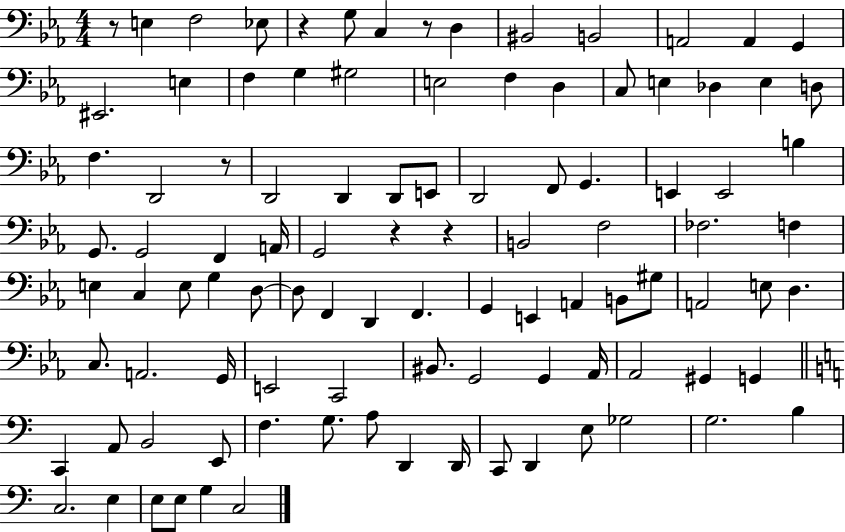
X:1
T:
M:4/4
L:1/8
K:Eb clef=bass
z =E,2 F,4 _E, | z2 G, C,2 z D,2 | ^B,,4 =B,,4 | =A,,4 =A,,2 G,,2 |
^E,,6 =E,2 | F,2 G,2 ^G,4 | =E,4 F,2 D,2 | C, =E,2 _D,2 =E,2 =D, |
F,3 D,,4 z | D,,4 D,,2 D,, =E,, | D,,4 F,, G,,3 | =E,,2 =E,,4 =B,2 |
G,,3/2 G,,4 F,,2 =A,,/2 | G,,4 z2 z2 | =B,,4 F,4 | _F,6 =F,2 |
=E,2 C,2 =E, G,2 D,- | D, F,,2 D,,2 F,,3 | G,,2 =E,,2 =A,,2 =B,, ^G, | =A,,4 =E, D,3 |
C,3/2 =A,,6 G,,/2 | =E,,4 C,,4 | ^B,,3/2 G,,4 G,,2 A,,/2 | A,,4 ^G,,2 =G,,2 ||
K:Am clef=bass
C,,2 A,, B,,4 E,, | F,3 G,3/2 A, D,,2 D,,/2 | C,, D,,2 E, _G,4 | G,6 B,2 |
C,6 E,2 | E, E, G,2 C,4 |]